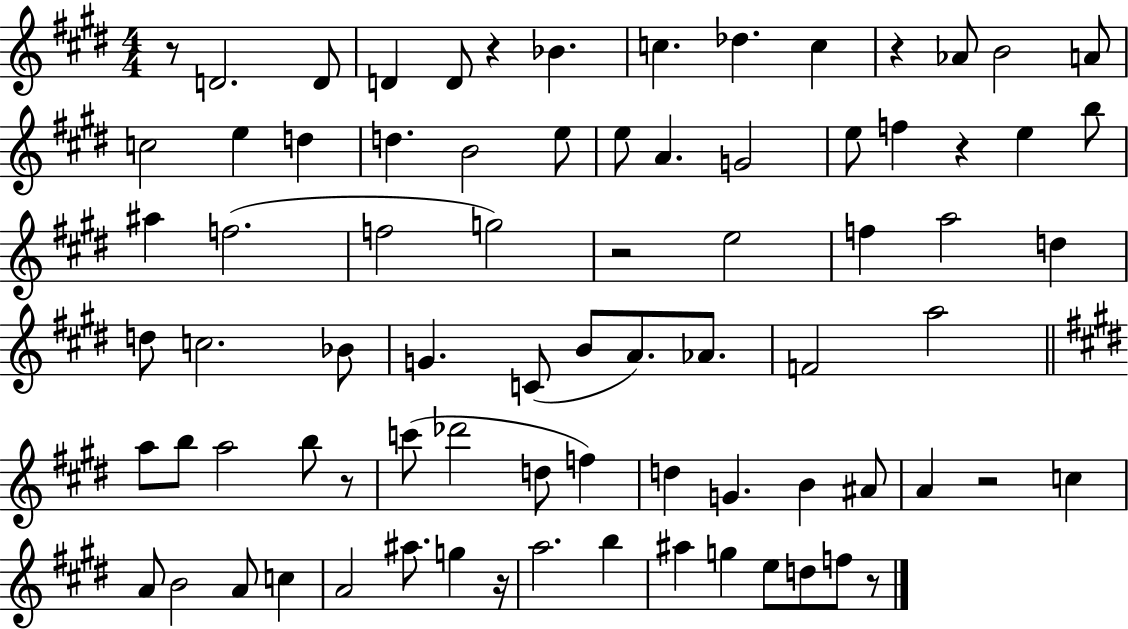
{
  \clef treble
  \numericTimeSignature
  \time 4/4
  \key e \major
  r8 d'2. d'8 | d'4 d'8 r4 bes'4. | c''4. des''4. c''4 | r4 aes'8 b'2 a'8 | \break c''2 e''4 d''4 | d''4. b'2 e''8 | e''8 a'4. g'2 | e''8 f''4 r4 e''4 b''8 | \break ais''4 f''2.( | f''2 g''2) | r2 e''2 | f''4 a''2 d''4 | \break d''8 c''2. bes'8 | g'4. c'8( b'8 a'8.) aes'8. | f'2 a''2 | \bar "||" \break \key e \major a''8 b''8 a''2 b''8 r8 | c'''8( des'''2 d''8 f''4) | d''4 g'4. b'4 ais'8 | a'4 r2 c''4 | \break a'8 b'2 a'8 c''4 | a'2 ais''8. g''4 r16 | a''2. b''4 | ais''4 g''4 e''8 d''8 f''8 r8 | \break \bar "|."
}